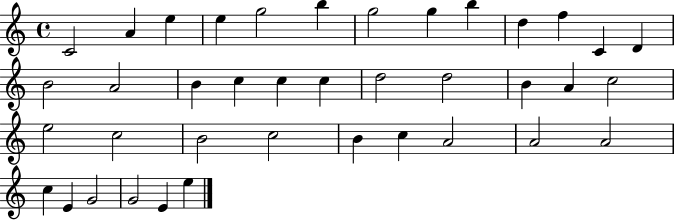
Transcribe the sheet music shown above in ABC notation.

X:1
T:
M:C
L:1/8
K:C
C4 A2 e2 | e2 g4 b2 | g4 g2 b2 | d2 f2 C2 D2 |
B4 A4 | B2 c2 c2 c2 | d4 d4 | B2 A2 c4 |
e4 c4 | B4 c4 | B2 c2 A4 | A4 A4 |
c2 E2 G4 | G4 E2 e2 |]